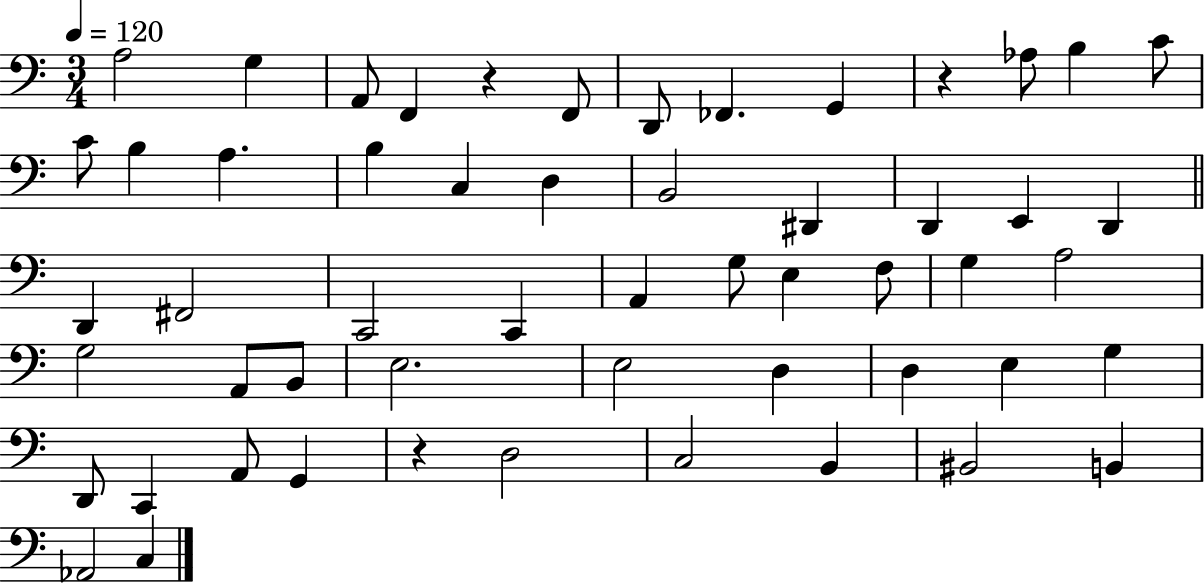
A3/h G3/q A2/e F2/q R/q F2/e D2/e Fb2/q. G2/q R/q Ab3/e B3/q C4/e C4/e B3/q A3/q. B3/q C3/q D3/q B2/h D#2/q D2/q E2/q D2/q D2/q F#2/h C2/h C2/q A2/q G3/e E3/q F3/e G3/q A3/h G3/h A2/e B2/e E3/h. E3/h D3/q D3/q E3/q G3/q D2/e C2/q A2/e G2/q R/q D3/h C3/h B2/q B#2/h B2/q Ab2/h C3/q